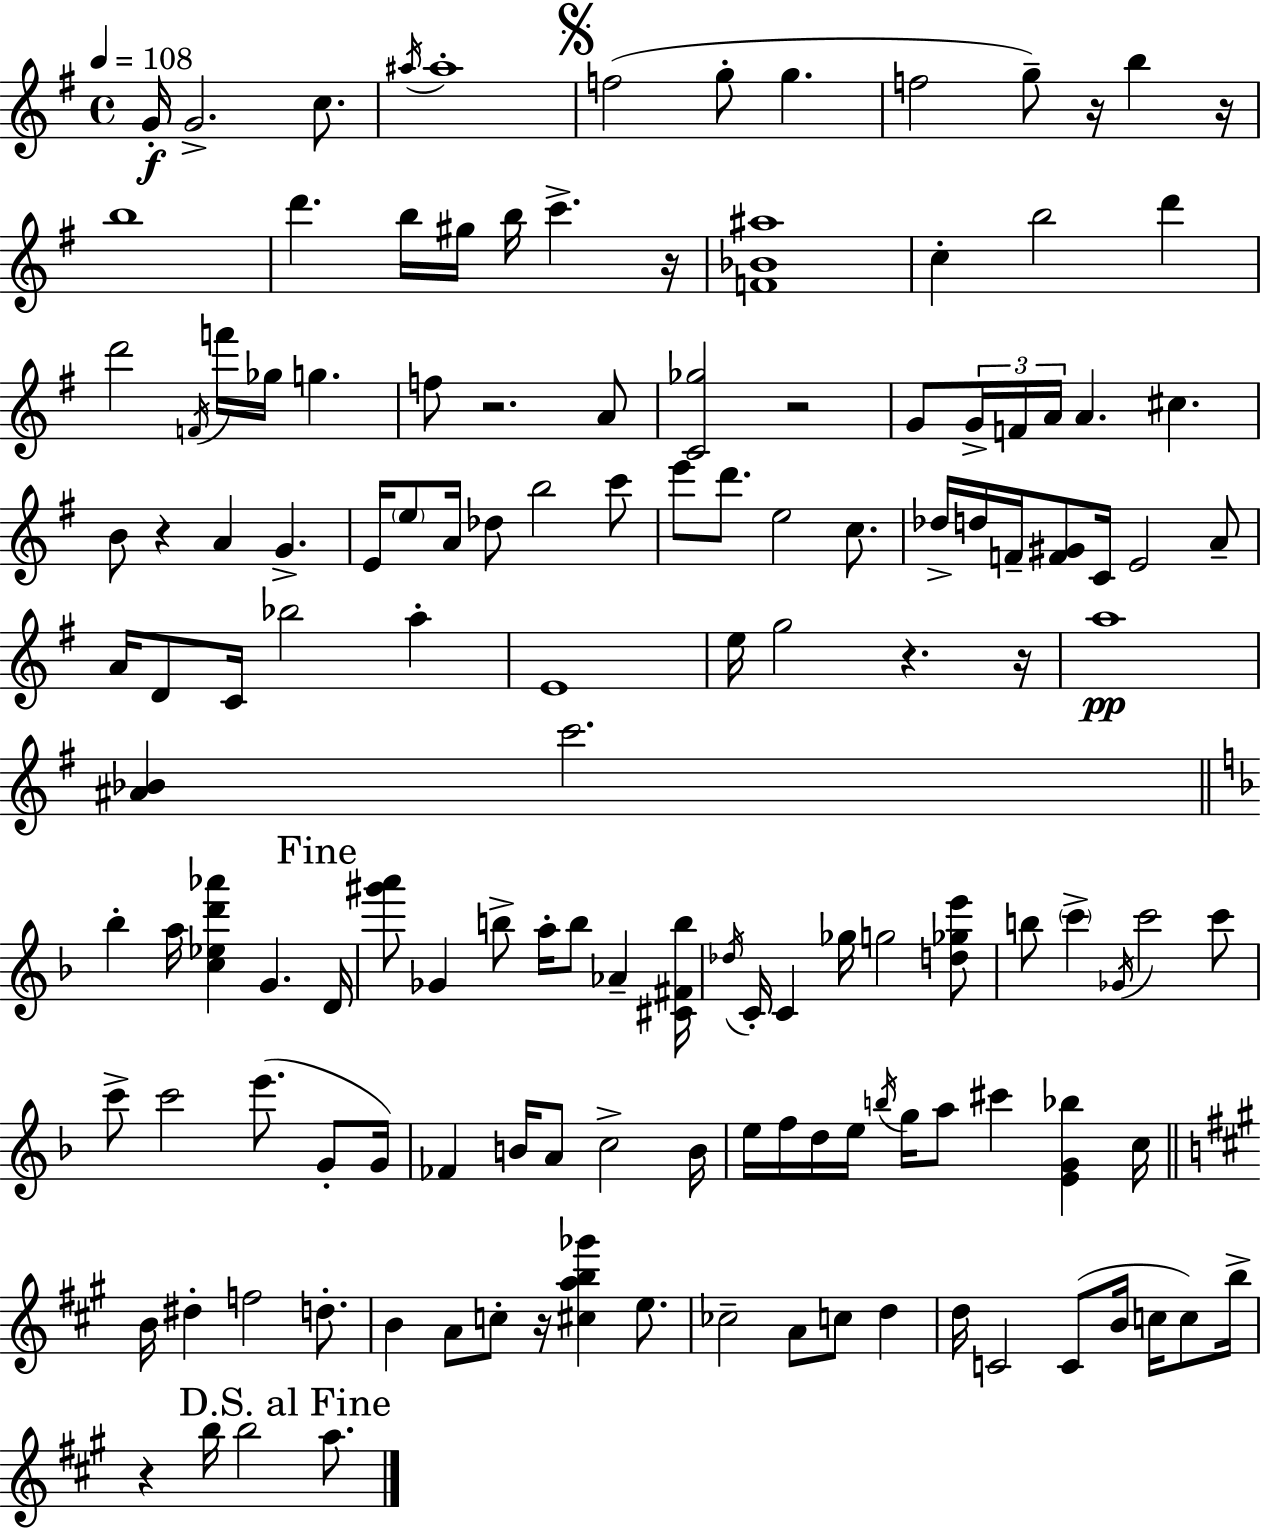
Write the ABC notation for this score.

X:1
T:
M:C
L:1/8
Q:1/4=108
K:Em
!f!.G/2 !accent!G6 c3/2 | {/^a/2} .^a8 !segno!| (=f4 .g g3 | =f4 !tenuto!g) z/2 b2 z/2 |
b8 | d'3 b/2 ^g/2 b/2 !accent!c'3 z/2 | [=F_B^a]8 | .c2 b4 d'2 |
d'4 {/=F/2} =f'/2 _g/2 =g3 | =f z6 A | [C_g]4 z4 | G (3!accent!G/2 =F/2 A/2 A3 ^c3 |
B z2 A2 !accent!G3 | E/2 e A/2 _d b4 c' | e' d'3/2 e4 c3/2 | !accent!_d/2 =d/2 !tenuto!=F/2 [=F^G] C/2 E4 !tenuto!A |
A/2 D C/2 _b4 .a2 | E8 | e/2 g4 z3 z/2 | !pp!a8 |
[^A_B]2 c'6 ||
K:F
.b2 a/2 [c_ed'_a']2 G3 D/2 "^Fine"| [^g'a'] _G2 !accent!=b .a/2 =b !tenuto!_A2 [^C^F=b]/2 | {/_d/2} .C/2 C2 _g/2 =g4 [=d_ge'] | =b !accent!c'2 {/_G/2} c'4 c' |
!accent!c' c'4 (e'3/2 .G G/2) | _F2 =B/2 A !accent!c4 =B/2 | e/2 f/2 d/2 e/2 {/=b/2} g/2 a ^c'2 [EG_b]2 =c/2 ||
K:A
B/2 .^d2 =f4 .=d3/2 | B2 A .=c z/2 [^cab_g']2 e3/2 | !tenuto!_c4 A =c d2 | d/2 =C4 (=C B/2 =c/2 =c) !accent!b/2 |
z2 b/2 b4 a3/2 "^D.S. al Fine"|]